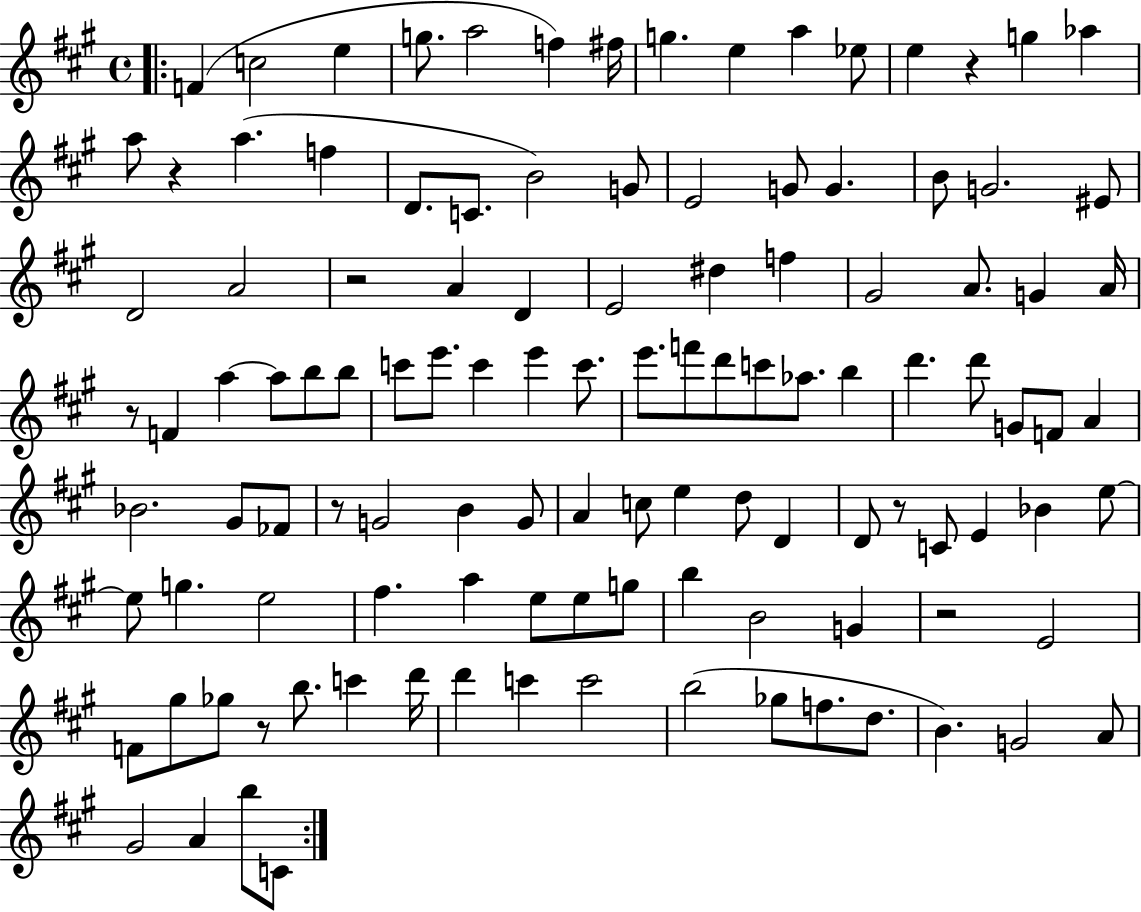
F4/q C5/h E5/q G5/e. A5/h F5/q F#5/s G5/q. E5/q A5/q Eb5/e E5/q R/q G5/q Ab5/q A5/e R/q A5/q. F5/q D4/e. C4/e. B4/h G4/e E4/h G4/e G4/q. B4/e G4/h. E#4/e D4/h A4/h R/h A4/q D4/q E4/h D#5/q F5/q G#4/h A4/e. G4/q A4/s R/e F4/q A5/q A5/e B5/e B5/e C6/e E6/e. C6/q E6/q C6/e. E6/e. F6/e D6/e C6/e Ab5/e. B5/q D6/q. D6/e G4/e F4/e A4/q Bb4/h. G#4/e Fb4/e R/e G4/h B4/q G4/e A4/q C5/e E5/q D5/e D4/q D4/e R/e C4/e E4/q Bb4/q E5/e E5/e G5/q. E5/h F#5/q. A5/q E5/e E5/e G5/e B5/q B4/h G4/q R/h E4/h F4/e G#5/e Gb5/e R/e B5/e. C6/q D6/s D6/q C6/q C6/h B5/h Gb5/e F5/e. D5/e. B4/q. G4/h A4/e G#4/h A4/q B5/e C4/e